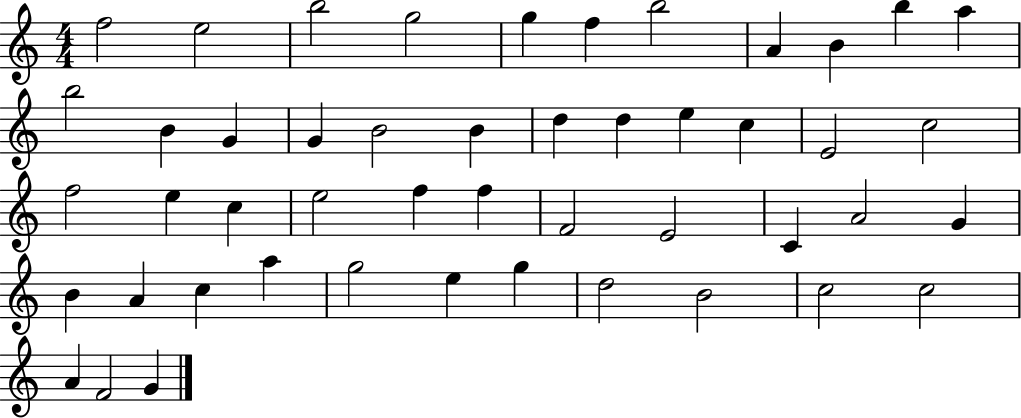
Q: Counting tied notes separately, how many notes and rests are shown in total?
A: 48